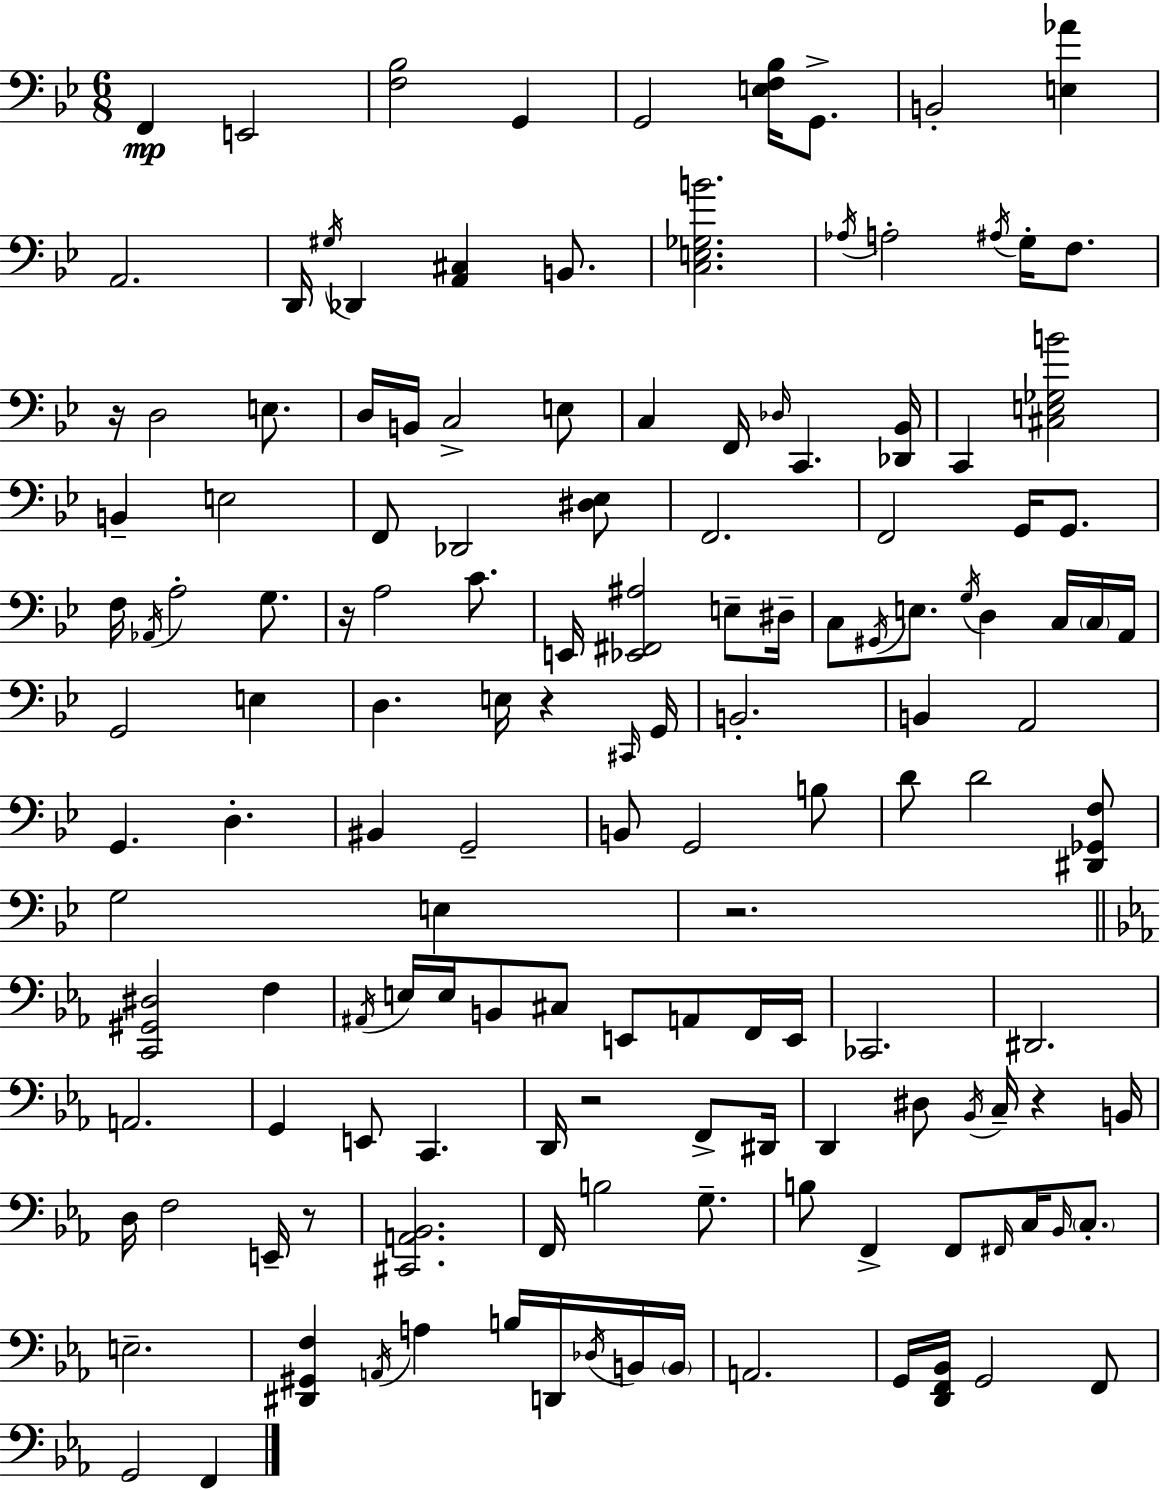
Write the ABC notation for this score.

X:1
T:
M:6/8
L:1/8
K:Bb clef=bass
!mp!F,,2 =E,,4 | [F,B,]4 G,,2 | G,,4 [=E,F,B,]/2 !accent!G,,3/2 | .=B,,4 [=E,_A]2 |
A,,6 | D,,/2 {/^G,/2} _D,,2 [A,,^C,]2 =B,,3/2 | [C,=E,_G,=B]6 | {/_A,/2} .=A,4 {/^A,/2} .G,/2 F,3/2 |
z/2 D,4 =E,3/2 | D,/2 =B,,/2 !accent!C,4 =E, | C,2 F,,/2 {_D,/2} C,,3 [_D,,B,,]/2 | C,,2 [^C,=E,_G,=B]4 |
!tenuto!=B,,2 =E,4 | F,, _D,,4 [^D,E,] | F,,6 | F,,4 G,,/2 G,,3/2 |
F,/2 {/_A,,/2} .=A,4 G,3/2 | z/2 A,4 C3/2 | =E,,/2 [_E,,^F,,^A,]4 !tenuto!=E, !tenuto!^D,/2 | C, {/^G,,/2} =E,3/2 {/=G,/2} D,2 C,/2 C,/2 A,,/2 |
G,,4 =E,2 | D,3 =E,/2 z2 {^C,,/2} G,,/2 | .=B,,6 | =B,,2 A,,4 |
G,,3 .D,3 | ^B,,2 !tenuto!G,,4 | =B,, G,,4 =B, | D D4 [^D,,_G,,F,] |
G,4 =E,2 | z6 ||
K:Cm clef=bass
[C,,^G,,^D,]4 F,2 | {/^A,,/2} =E,/2 =E,/2 =B,, ^C, =E,, =A,, F,,/2 =E,,/2 | _C,,6 | ^D,,6 |
=A,,6 | G,,2 =E,, C,,3 | D,,/2 z4 !accent!F,, ^D,,/2 | D,,2 ^D, {/B,,/2} !tenuto!C,/2 z2 =B,,/2 |
D,/2 F,4 !tenuto!=E,,/2 z | [^C,,=A,,B,,]6 | F,,/2 =B,4 !tenuto!G,3/2 | =B, !accent!F,,2 F,, {^F,,/2} C,/2 {_B,,/2} .C,3/2 |
!tenuto!=E,6 | [^D,,^G,,F,]2 {/=A,,/2} =A,2 =B,/2 =D,,/2 {/_D,/2} =B,,/2 =B,,/2 | =A,,6 | G,,/2 [D,,F,,B,,]/2 G,,4 F,, |
G,,4 F,,2 |]